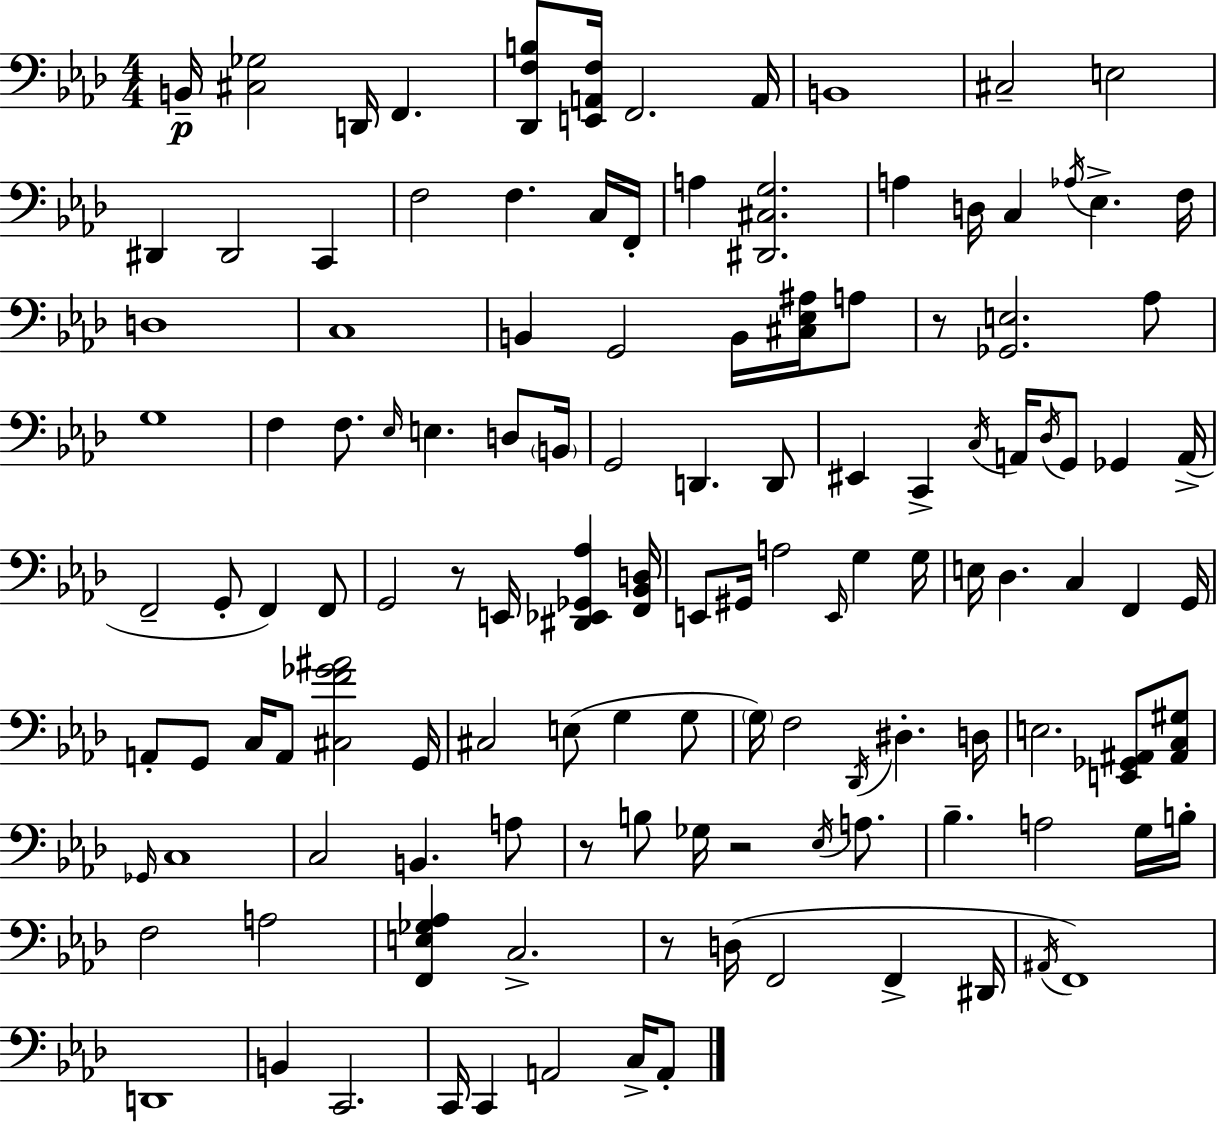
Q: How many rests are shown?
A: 5